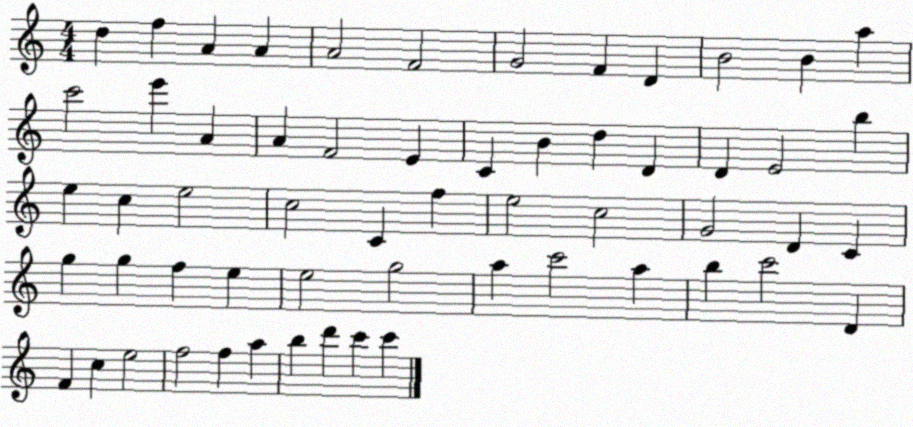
X:1
T:
M:4/4
L:1/8
K:C
d2 f2 A2 A2 | A4 F4 | G4 F2 D2 | B4 B2 a2 |
c'4 e'2 A2 | A2 F4 E2 | C2 B2 d2 D2 | D2 E4 b2 |
e2 c2 e4 | c4 C2 f2 | e4 c4 | G4 D2 C2 |
g2 g2 f2 e2 | e4 g4 | a2 c'4 a2 | b2 c'4 D2 |
F2 c2 e4 | f4 f2 a2 | b2 d'2 c'2 c'2 |]